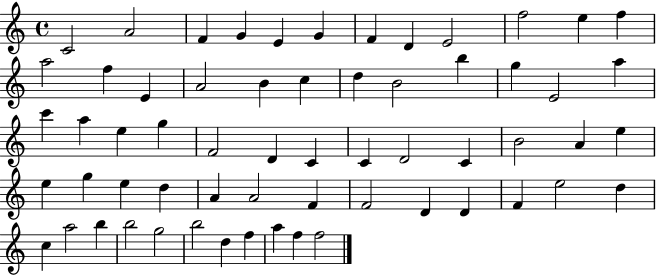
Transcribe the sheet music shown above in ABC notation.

X:1
T:
M:C
L:1/8
K:C
C4 A4 | F2 G2 E2 G2 | F2 D2 E4 | f4 e2 f2 |
a4 f2 E2 | A4 B2 c2 | d2 B4 b2 | g2 E4 a2 |
c'2 a2 e2 g2 | F4 D2 C2 | C2 D4 C2 | B4 A2 e2 |
e2 g2 e2 d2 | A2 A4 F2 | F4 D2 D2 | F2 e4 d2 |
c2 a4 b2 | b4 g4 | b4 d2 f2 | a2 f2 f4 |]